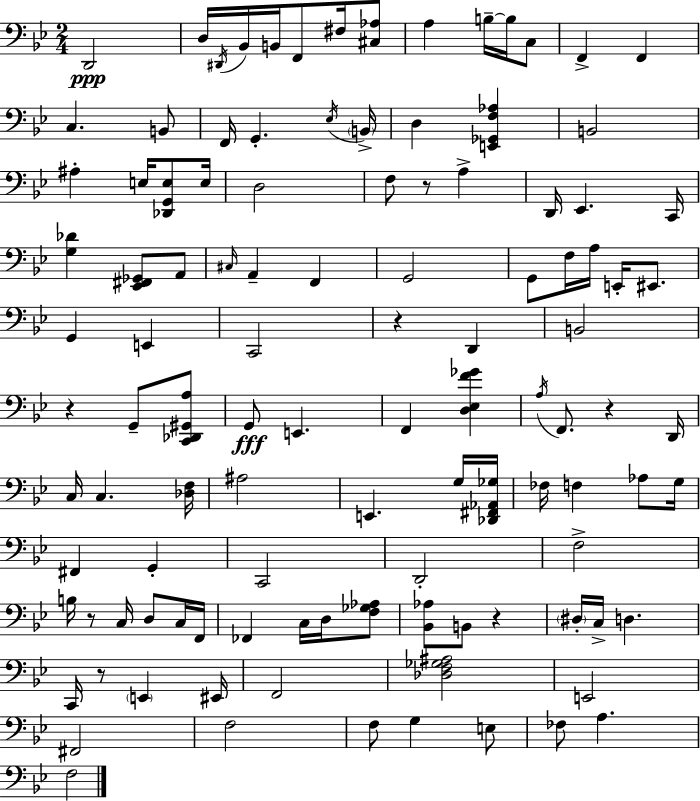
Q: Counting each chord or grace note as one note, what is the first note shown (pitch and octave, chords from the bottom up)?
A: D2